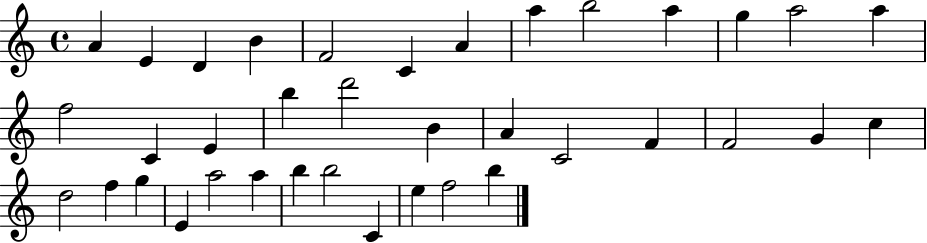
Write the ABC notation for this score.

X:1
T:
M:C
L:1/8
K:C
A2 E2 D2 B2 | F4 C2 A2 | a2 b4 a2 | g2 a4 a2 |
f4 C2 E2 | b2 d'4 B2 | A2 C4 F2 | F4 G2 c2 |
d4 f2 g2 | E2 a4 a2 | b2 b4 C2 | e2 f4 b2 |]